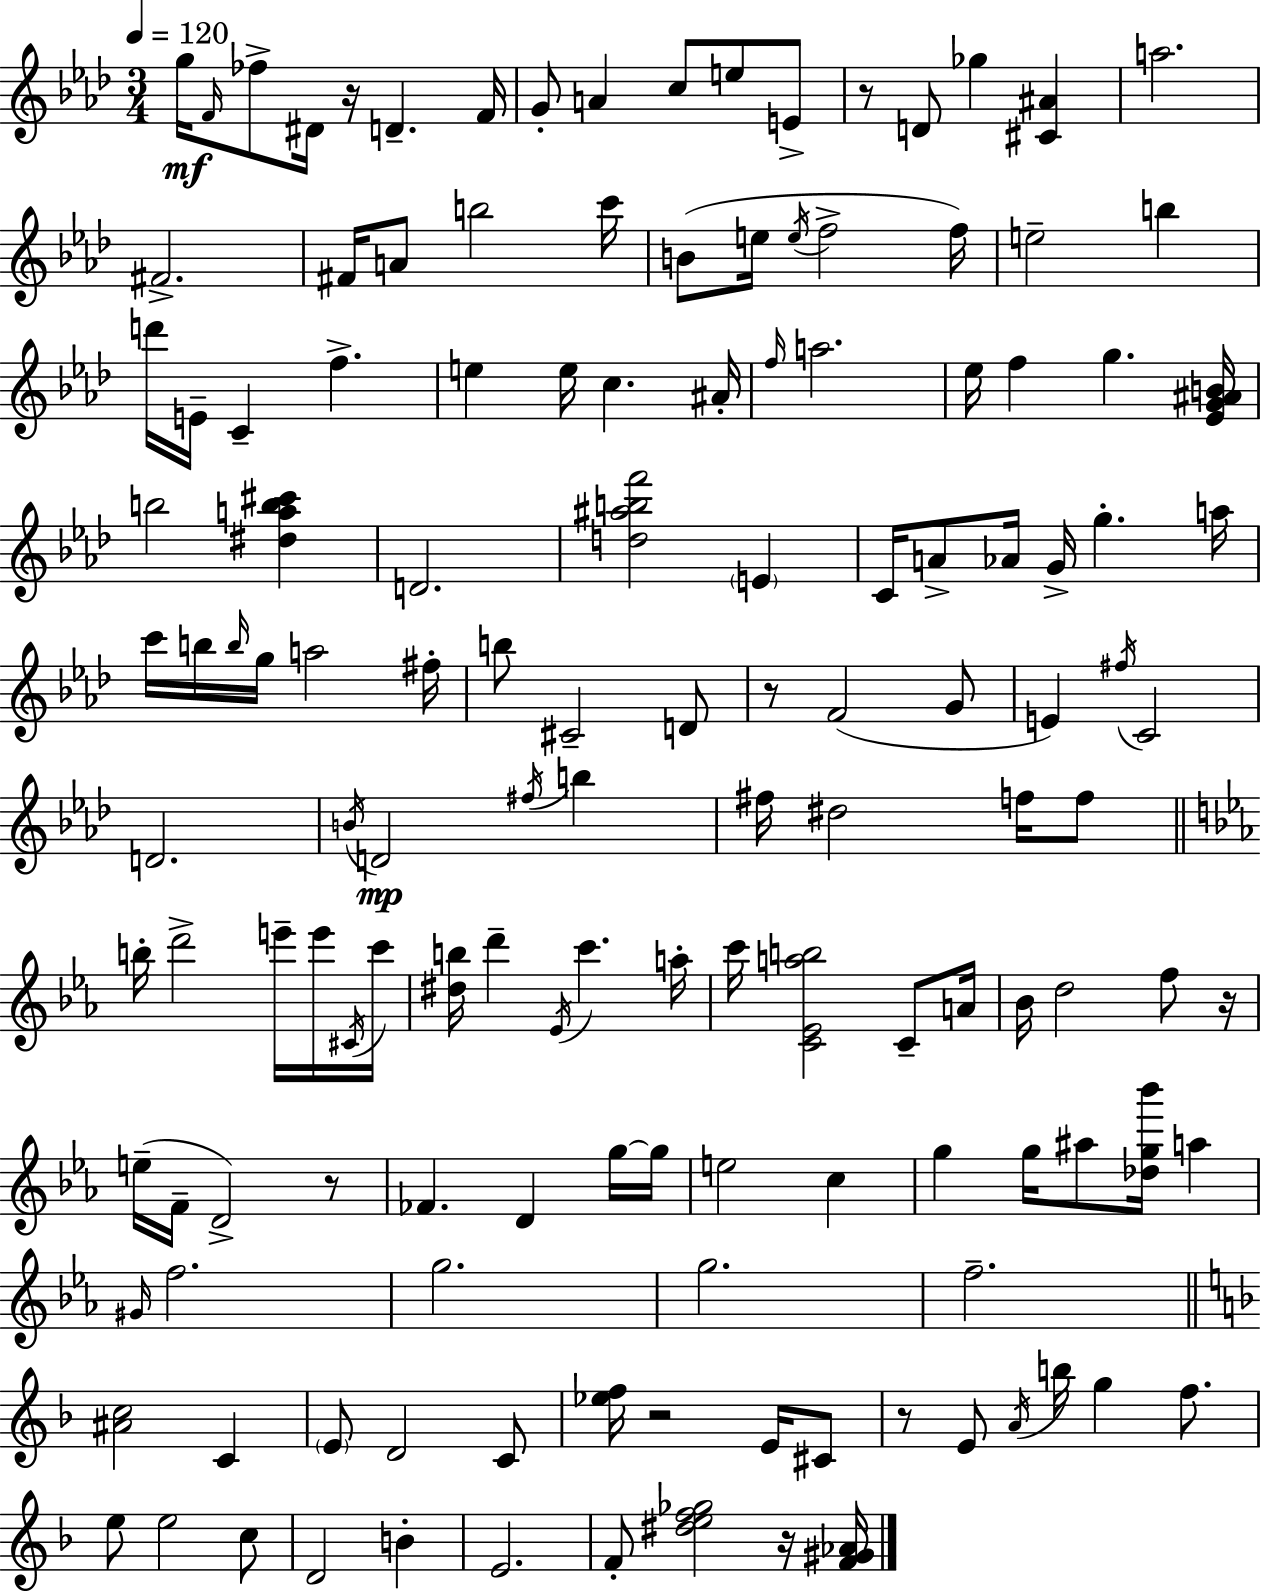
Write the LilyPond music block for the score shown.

{
  \clef treble
  \numericTimeSignature
  \time 3/4
  \key aes \major
  \tempo 4 = 120
  g''16\mf \grace { f'16 } fes''8-> dis'16 r16 d'4.-- f'16 | g'8-. a'4 c''8 e''8 e'8-> | r8 d'8 ges''4 <cis' ais'>4 | a''2. | \break fis'2.-> | fis'16 a'8 b''2 c'''16 | b'8( e''16 \acciaccatura { e''16 } f''2-> f''16) | e''2-- b''4 | \break d'''16 e'16-- c'4-- f''4.-> | e''4 e''16 c''4. ais'16-. | \grace { f''16 } a''2. | ees''16 f''4 g''4. <ees' g' ais' b'>16 | \break b''2 <dis'' a'' b'' cis'''>4 | d'2. | <d'' ais'' b'' f'''>2 \parenthesize e'4 | c'16 a'8-> aes'16 g'16-> g''4.-. a''16 | \break c'''16 b''16 \grace { b''16 } g''16 a''2 fis''16-. | b''8 cis'2-- d'8 | r8 f'2( g'8 | e'4) \acciaccatura { fis''16 } c'2 | \break d'2. | \acciaccatura { b'16 } d'2\mp \acciaccatura { fis''16 } b''4 | fis''16 dis''2 f''16 f''8 | \bar "||" \break \key c \minor b''16-. d'''2-> e'''16-- e'''16 \acciaccatura { cis'16 } c'''16 | <dis'' b''>16 d'''4-- \acciaccatura { ees'16 } c'''4. a''16-. | c'''16 <c' ees' a'' b''>2 c'8-- a'16 | bes'16 d''2 f''8 r16 | \break e''16--( f'16-- d'2->) r8 | fes'4. d'4 g''16~ g''16 | e''2 c''4 | g''4 g''16 ais''8 <des'' g'' bes'''>16 a''4 | \break \grace { gis'16 } f''2. | g''2. | g''2. | f''2.-- | \break \bar "||" \break \key f \major <ais' c''>2 c'4 | \parenthesize e'8 d'2 c'8 | <ees'' f''>16 r2 e'16 cis'8 | r8 e'8 \acciaccatura { a'16 } b''16 g''4 f''8. | \break e''8 e''2 c''8 | d'2 b'4-. | e'2. | f'8-. <dis'' e'' f'' ges''>2 r16 <f' gis' aes'>16 | \break \bar "|."
}